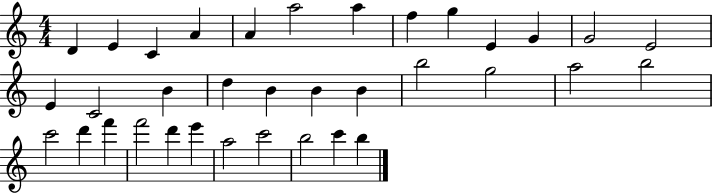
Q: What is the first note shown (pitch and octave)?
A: D4